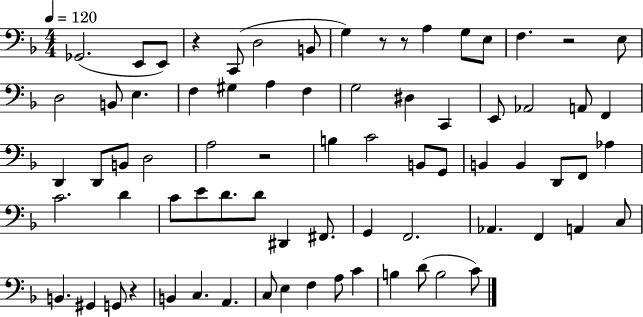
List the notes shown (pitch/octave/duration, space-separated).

Gb2/h. E2/e E2/e R/q C2/e D3/h B2/e G3/q R/e R/e A3/q G3/e E3/e F3/q. R/h E3/e D3/h B2/e E3/q. F3/q G#3/q A3/q F3/q G3/h D#3/q C2/q E2/e Ab2/h A2/e F2/q D2/q D2/e B2/e D3/h A3/h R/h B3/q C4/h B2/e G2/e B2/q B2/q D2/e F2/e Ab3/q C4/h. D4/q C4/e E4/e D4/e. D4/e D#2/q F#2/e. G2/q F2/h. Ab2/q. F2/q A2/q C3/e B2/q. G#2/q G2/e R/q B2/q C3/q. A2/q. C3/e E3/q F3/q A3/e C4/q B3/q D4/e B3/h C4/e